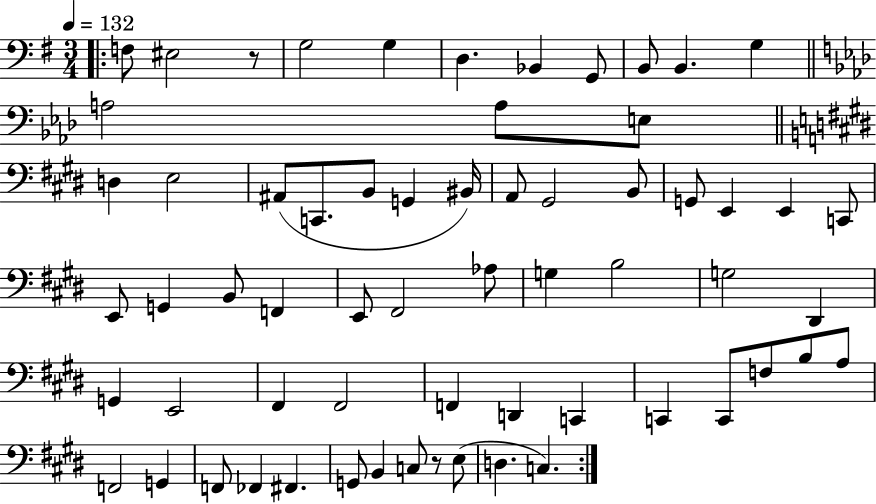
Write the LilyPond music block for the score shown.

{
  \clef bass
  \numericTimeSignature
  \time 3/4
  \key g \major
  \tempo 4 = 132
  \repeat volta 2 { \bar ".|:" f8 eis2 r8 | g2 g4 | d4. bes,4 g,8 | b,8 b,4. g4 | \break \bar "||" \break \key f \minor a2 a8 e8 | \bar "||" \break \key e \major d4 e2 | ais,8( c,8. b,8 g,4 bis,16) | a,8 gis,2 b,8 | g,8 e,4 e,4 c,8 | \break e,8 g,4 b,8 f,4 | e,8 fis,2 aes8 | g4 b2 | g2 dis,4 | \break g,4 e,2 | fis,4 fis,2 | f,4 d,4 c,4 | c,4 c,8 f8 b8 a8 | \break f,2 g,4 | f,8 fes,4 fis,4. | g,8 b,4 c8 r8 e8( | d4. c4.) | \break }
}